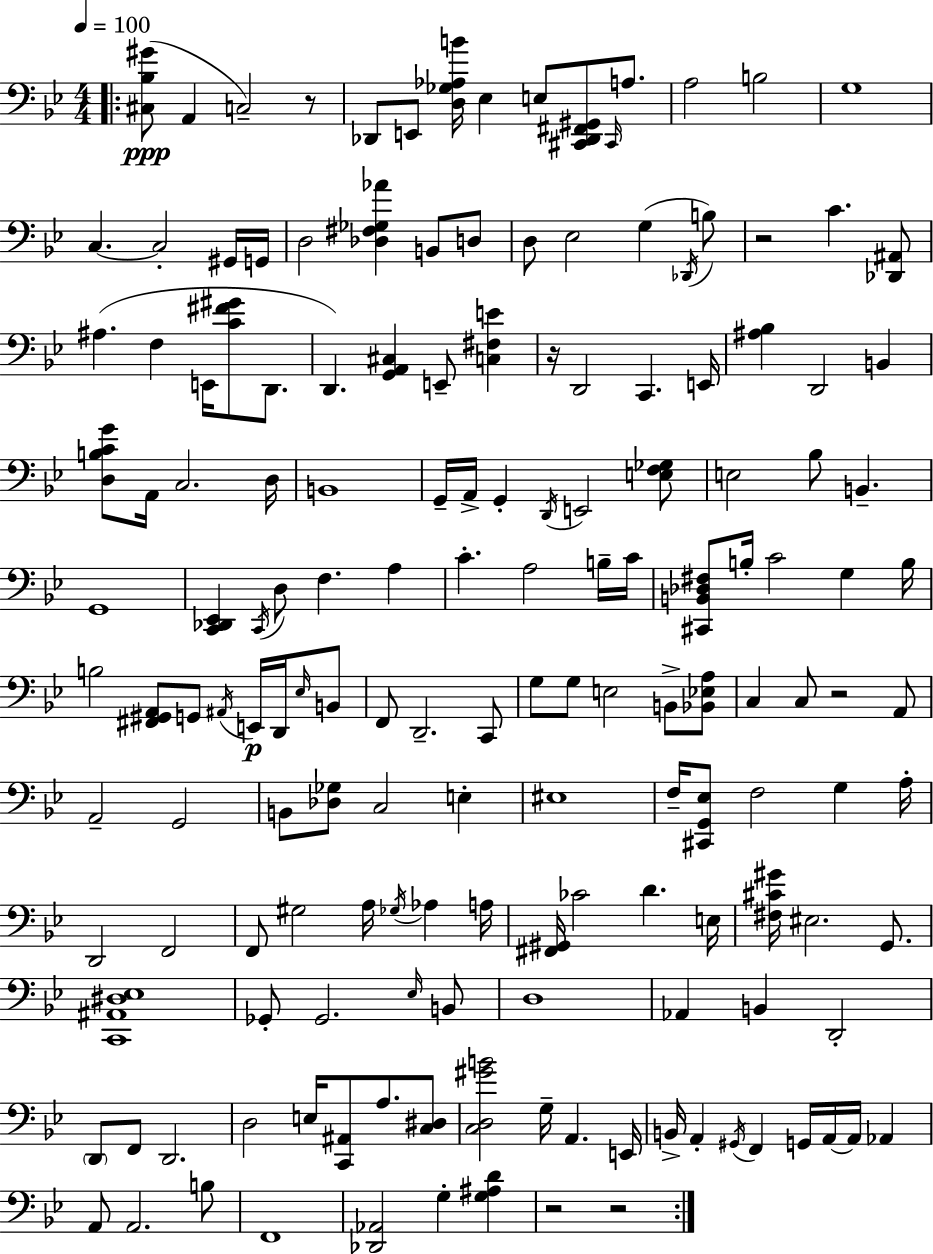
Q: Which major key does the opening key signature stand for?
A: Bb major